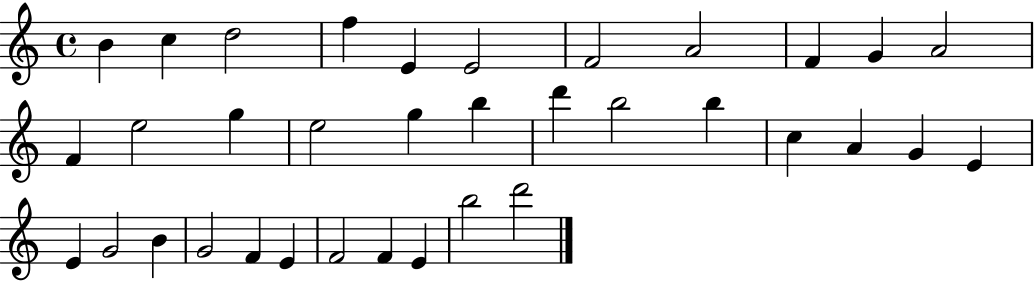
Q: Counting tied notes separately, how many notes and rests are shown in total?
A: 35